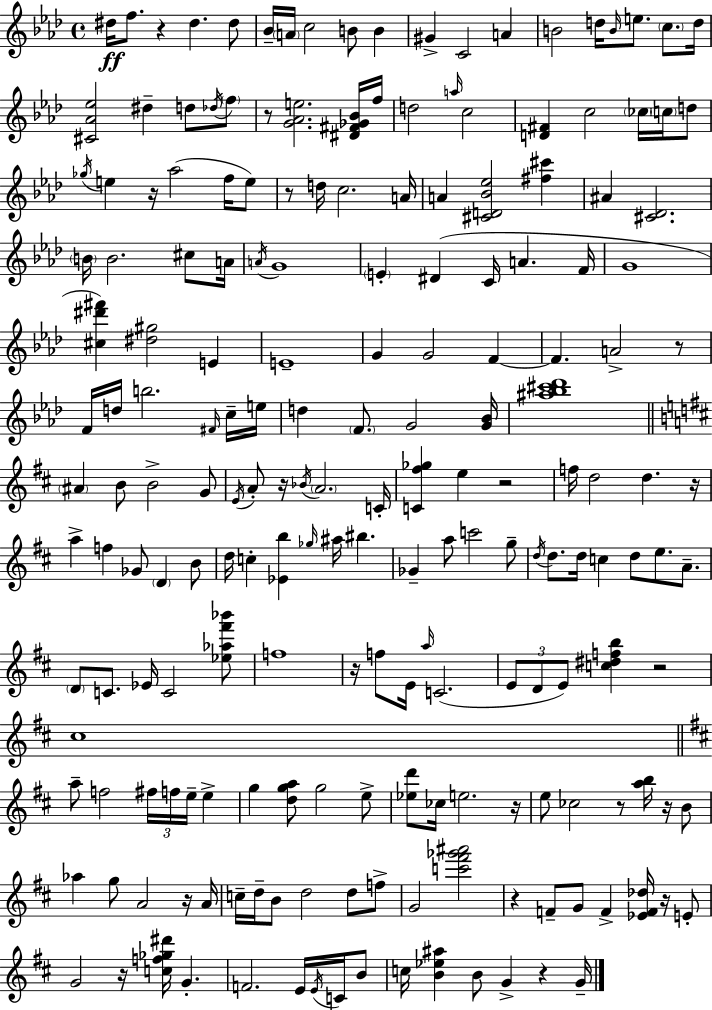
{
  \clef treble
  \time 4/4
  \defaultTimeSignature
  \key f \minor
  dis''16\ff f''8. r4 dis''4. dis''8 | bes'16-- \parenthesize a'16 c''2 b'8 b'4 | gis'4-> c'2 a'4 | b'2 d''16 \grace { b'16 } e''8. \parenthesize c''8. d''16 | \break <cis' aes' ees''>2 dis''4-- d''8 \acciaccatura { des''16 } \parenthesize f''8 | r8 <g' aes' e''>2. <dis' fis' ges' bes'>16 f''16 | d''2 \grace { a''16 } c''2 | <d' fis'>4 c''2 \parenthesize ces''16 \parenthesize c''16 d''8 | \break \acciaccatura { ges''16 } e''4 r16 aes''2( f''16 e''8) | r8 d''16 c''2. a'16 | a'4 <cis' d' bes' ees''>2 <fis'' cis'''>4 | ais'4 <cis' des'>2. | \break \parenthesize b'16 b'2. cis''8 a'16 | \acciaccatura { a'16 } g'1 | \parenthesize e'4-. dis'4( c'16 a'4. f'16 | g'1 | \break <cis'' dis''' fis'''>4) <dis'' gis''>2 e'4 | e'1-- | g'4 g'2 f'4~ | f'4. a'2-> r8 | \break f'16 d''16 b''2. \grace { fis'16 } c''16-- e''16 | d''4 \parenthesize f'8. g'2 <g' bes'>16 | <ais'' bes'' cis''' des'''>1 | \bar "||" \break \key d \major \parenthesize ais'4 b'8 b'2-> g'8 | \acciaccatura { e'16 } a'8-. r16 \acciaccatura { bes'16 } \parenthesize a'2. c'16-. | <c' fis'' ges''>4 e''4 r2 | f''16 d''2 d''4. r16 | \break a''4-> f''4 ges'8 \parenthesize d'4 b'8 | d''16 c''4-. <ees' b''>4 \grace { ges''16 } ais''16 bis''4. | ges'4-- a''8 c'''2 g''8-- | \acciaccatura { d''16 } d''8. d''16 c''4 d''8 e''8. a'8.-- | \break \parenthesize d'8 c'8. ees'16 c'2 <ees'' aes'' fis''' bes'''>8 | f''1 | r16 f''8 e'16 \grace { a''16 }( c'2. | \tuplet 3/2 { e'8 d'8 e'8) } <c'' dis'' f'' b''>4 r2 | \break cis''1 | \bar "||" \break \key b \minor a''8-- f''2 \tuplet 3/2 { fis''16 f''16 e''16-- } e''4-> | g''4 <d'' g'' a''>8 g''2 e''8-> | <ees'' d'''>8 ces''16 e''2. r16 | e''8 ces''2 r8 <a'' b''>16 r16 b'8 | \break aes''4 g''8 a'2 r16 a'16 | c''16-- d''16-- b'8 d''2 d''8 f''8-> | g'2 <c''' fis''' ges''' ais'''>2 | r4 f'8-- g'8 f'4-> <ees' f' des''>16 r16 e'8-. | \break g'2 r16 <c'' f'' ges'' dis'''>16 g'4.-. | f'2. e'16 \acciaccatura { e'16 } c'16 b'8 | c''16 <b' ees'' ais''>4 b'8 g'4-> r4 g'16-- | \bar "|."
}